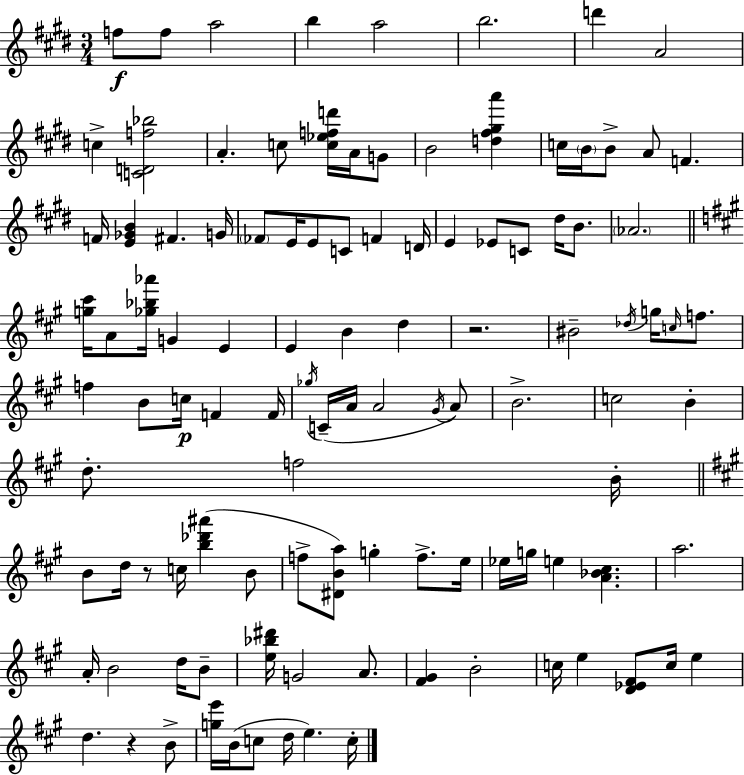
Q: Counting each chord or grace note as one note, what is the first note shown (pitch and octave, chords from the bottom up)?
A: F5